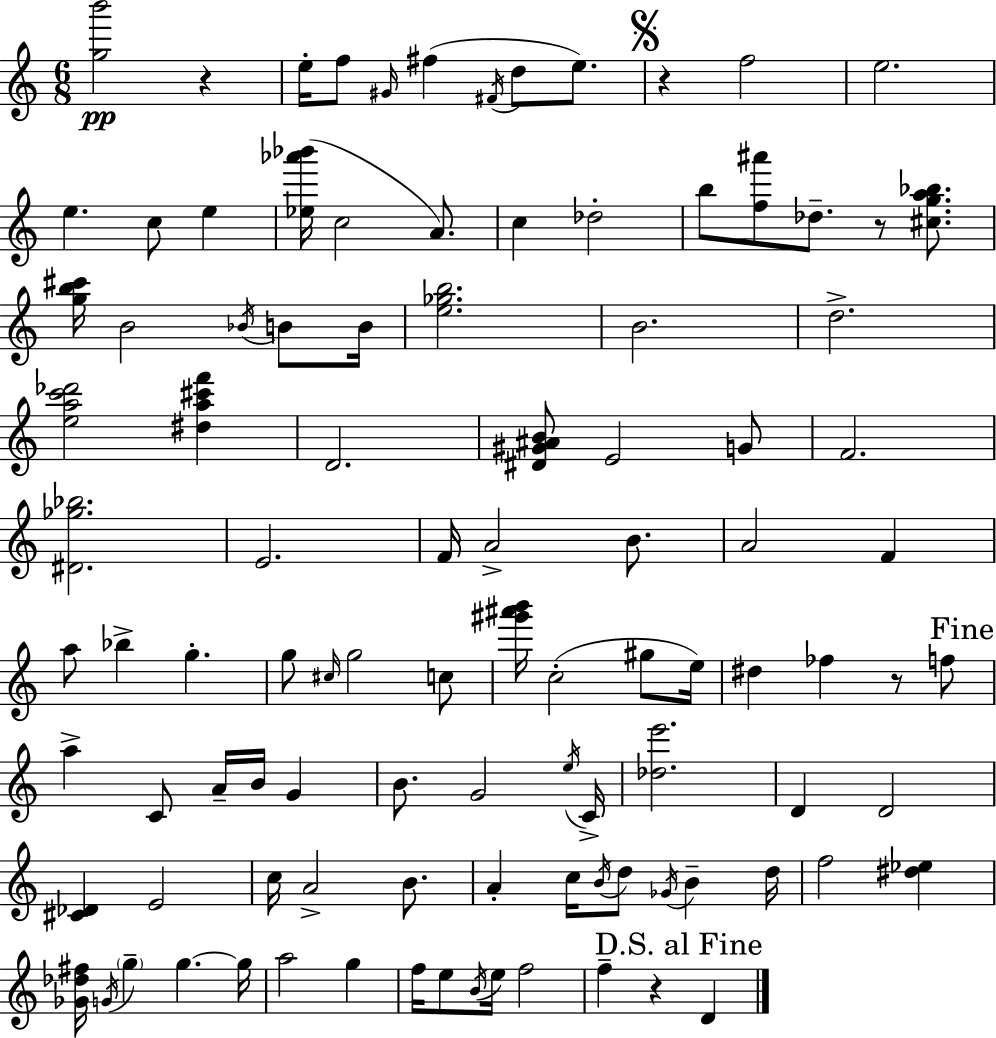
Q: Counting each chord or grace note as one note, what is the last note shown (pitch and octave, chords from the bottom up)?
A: D4